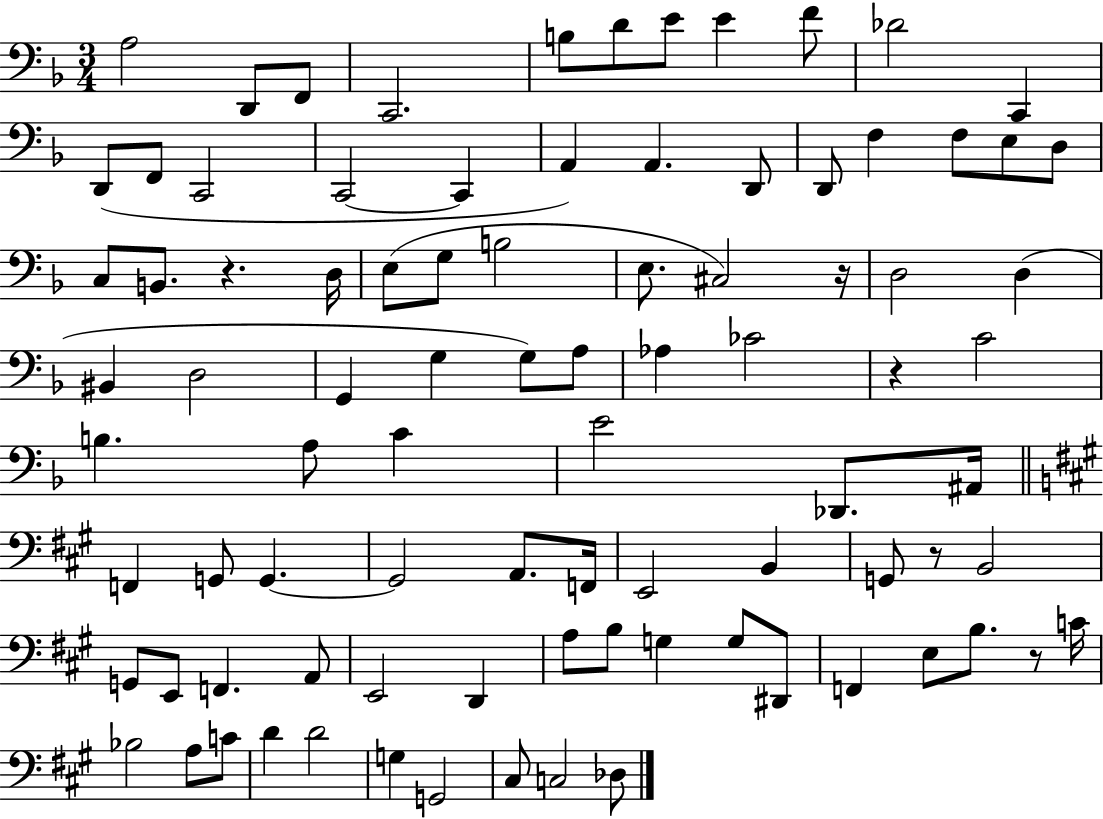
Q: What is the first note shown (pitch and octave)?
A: A3